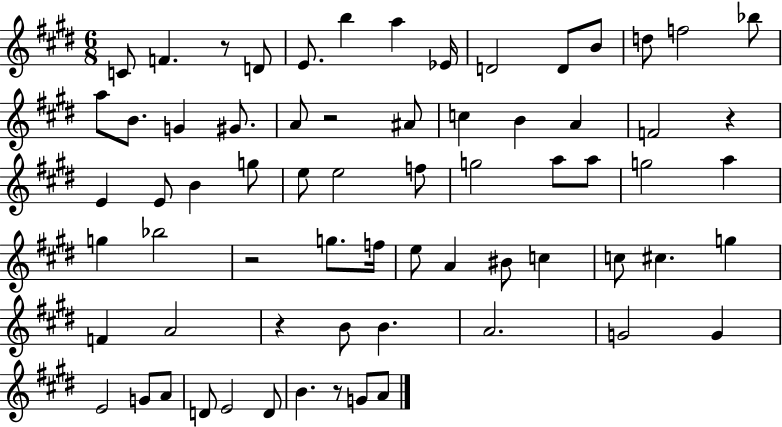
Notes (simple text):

C4/e F4/q. R/e D4/e E4/e. B5/q A5/q Eb4/s D4/h D4/e B4/e D5/e F5/h Bb5/e A5/e B4/e. G4/q G#4/e. A4/e R/h A#4/e C5/q B4/q A4/q F4/h R/q E4/q E4/e B4/q G5/e E5/e E5/h F5/e G5/h A5/e A5/e G5/h A5/q G5/q Bb5/h R/h G5/e. F5/s E5/e A4/q B#4/e C5/q C5/e C#5/q. G5/q F4/q A4/h R/q B4/e B4/q. A4/h. G4/h G4/q E4/h G4/e A4/e D4/e E4/h D4/e B4/q. R/e G4/e A4/e